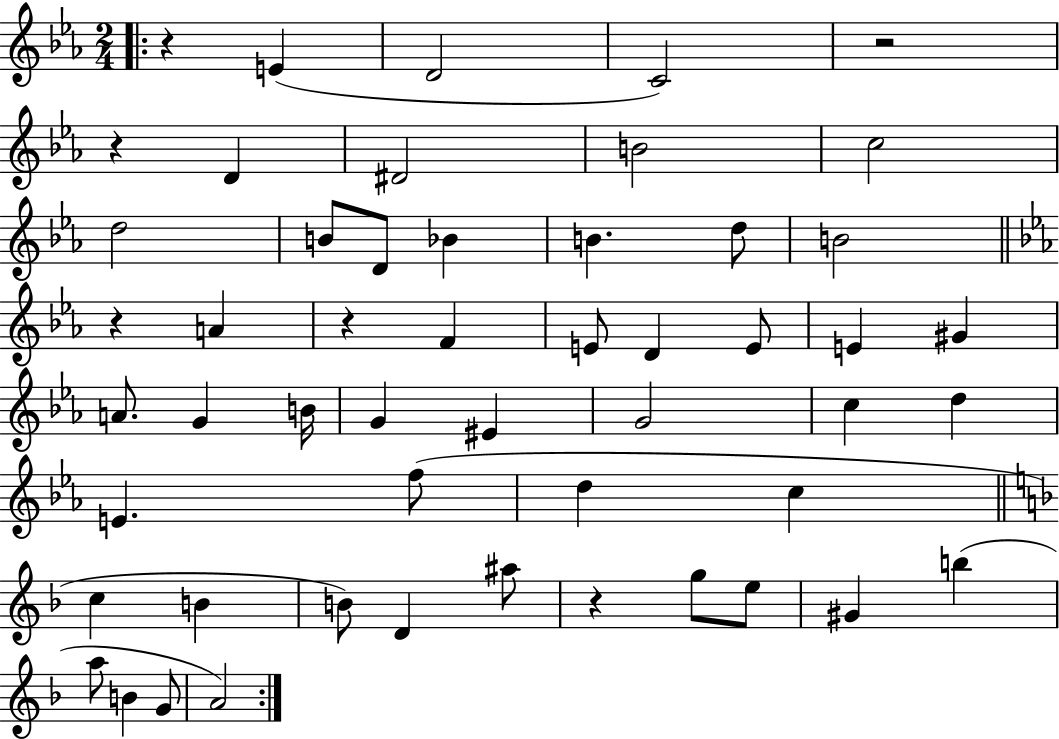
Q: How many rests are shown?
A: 6